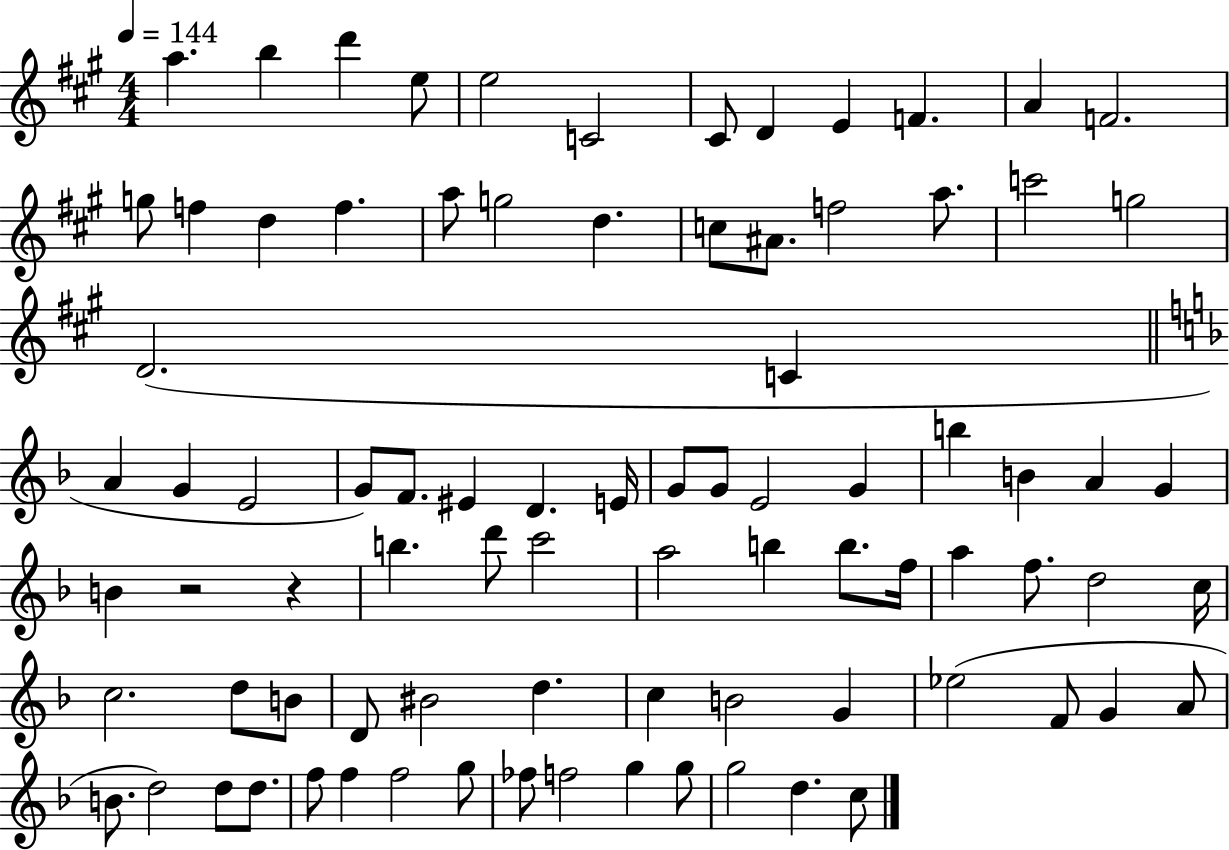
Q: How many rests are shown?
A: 2